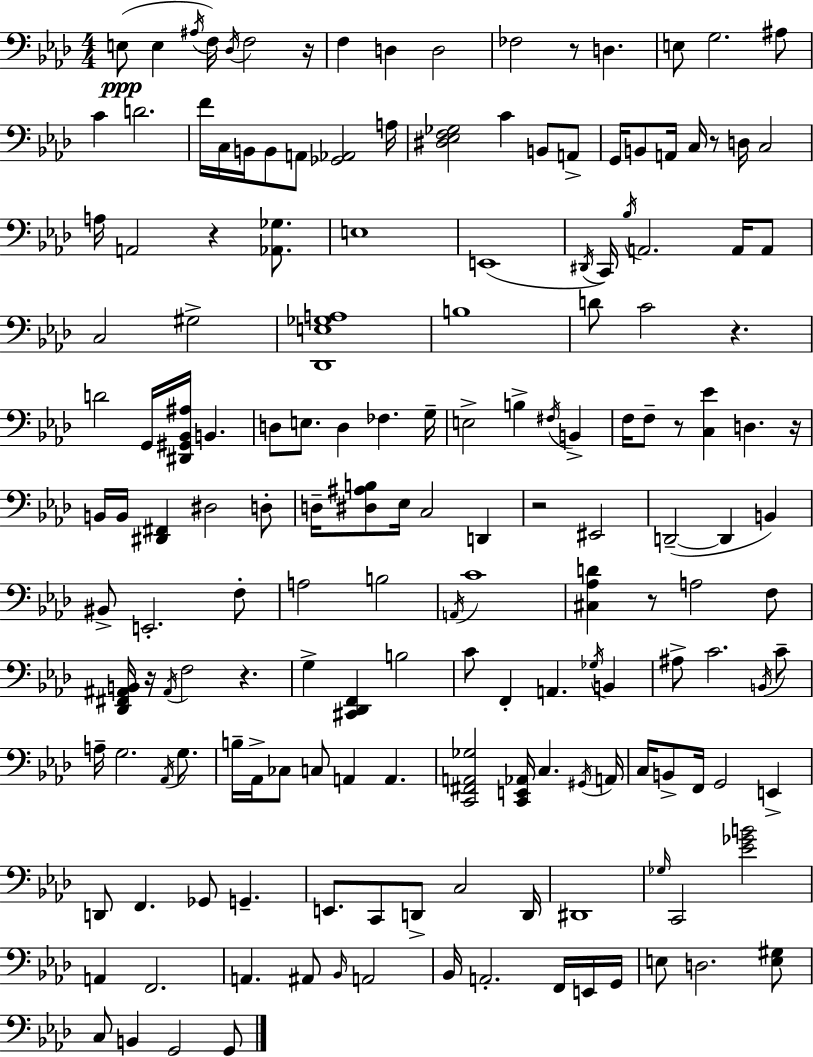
X:1
T:
M:4/4
L:1/8
K:Fm clef=bass
(!ppp!=E, =E,2 {/^A,/2} F,/2) {/D,/2} F,4 z/2 | F,2 =D,2 =D,4 | _F,4 z =D,3 | =E, G,6 ^A, |
C2 =D6 | F/2 C,/2 =B,,/2 =B,, =A,, [_G,,_A,,]4 =A,/2 | [^D,E,F,_G,]4 C2 =B,, !accent!=A,, | G,,/2 =B,, =A,,/2 C,/2 z =D,/2 C,4 |
=A,/2 =A,,4 z2 [_A,,_G,]3/2 | =E,8 | (=E,,8 | {/^D,,/2} C,,/2) {/B,/2} =A,,6 =A,,/2 =A,, |
C,4 !accent!^G,4 | [D,,=E,_G,=A,]8 | =B,8 | =D C4 z3 |
=D4 G,,/2 [^D,,^G,,B,,^A,]/2 =B,,3 | =D, =E,3/2 =D,2 _F,3 !tenuto!G,/2 | !accent!=E,4 !accent!=B,2 {/^F,/2} !accent!=B,,2 | F,/2 !tenuto!F, z [C,E]2 =D,3 z/2 |
=B,,/2 =B,,/2 [^D,,^F,,]2 ^D,4 .=D, | !tenuto!=D,/2 [^D,^A,=B,] E,/2 C,4 =D,,2 | z4 ^E,,4 | (!tenuto!=D,,4- =D,,2 =B,,2) |
!accent!^B,, .=E,,6 .F, | =A,4 =B,4 | {/=A,,/2} C8 | [^C,A,=D]2 z =A,4 F, |
[D,,^F,,^A,,=B,,]/2 z/2 {/^A,,/2} =F,4 z3 | !accent!G,2 [^C,,D,,F,,]2 =B,4 | C .F,,2 =A,,3 {/_G,/2} =B,,2 | !accent!^A, C6 {/=B,,/2} !tenuto!C |
!tenuto!=A,/2 G,6 {/_A,,/2} G,3/2 | !tenuto!=B,/2 !accent!A,,/2 _C, =C, =A,,2 =A,,3 | [C,,^F,,=A,,_G,]4 [C,,=E,,_A,,]/2 C,3 {/^G,,/2} =A,,/2 | C,/2 !accent!=B,, F,,/2 G,,4 !accent!=E,,2 |
=D,, F,,3 _G,, !tenuto!=G,,3 | =E,,3/2 C,, !accent!=D,, C,4 =D,,/2 | ^D,,8 | {_G,/2} C,,4 [E_G=B]4 |
=A,,2 F,,6 | =A,,3 ^A,, {B,,/2} =A,,4 | B,,/2 .=A,,6 F,,/2 =E,,/2 G,,/2 | =E, =D,6 [=E,^G,] |
C, =B,,2 G,,4 G,, |]